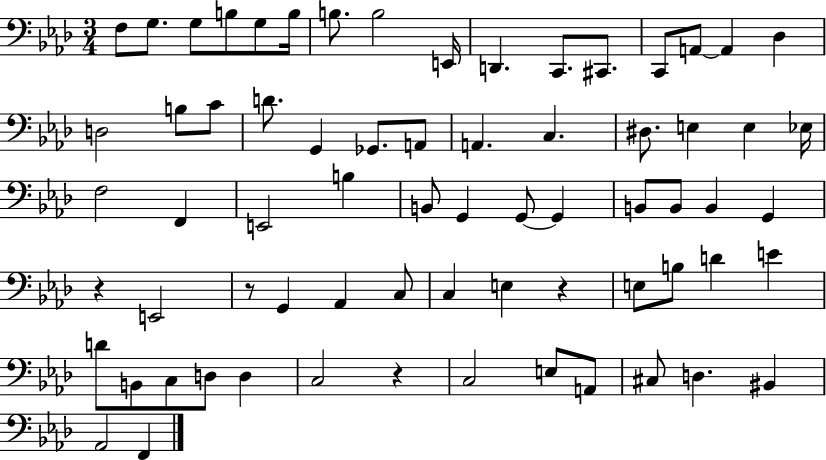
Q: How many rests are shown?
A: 4